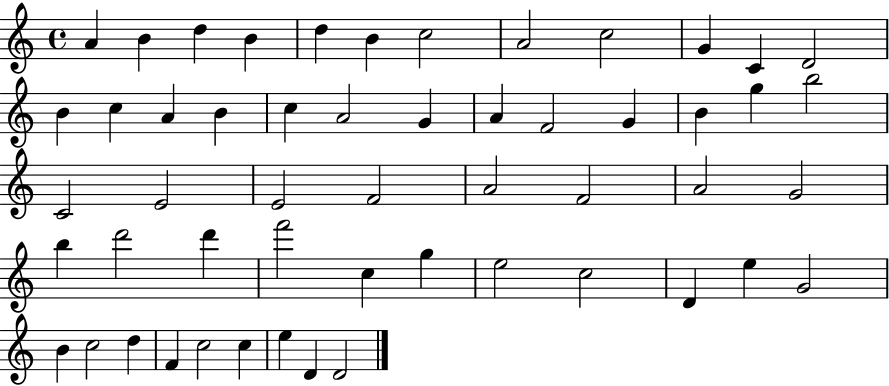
X:1
T:
M:C
L:1/8
K:C
A2 B2 d2 B2 | d2 B2 c4 | A4 c4 | G2 C2 D4 |
B2 c2 A2 B2 | c2 A4 G2 | A2 F4 G2 | B2 g2 b4 |
C4 E4 | E4 F4 | A4 F4 | A4 G4 |
b2 d'4 d'2 | f'4 c2 g2 | e4 c4 | D2 e2 G4 |
B2 c4 d2 | F2 c4 c2 | e2 D2 D4 |]